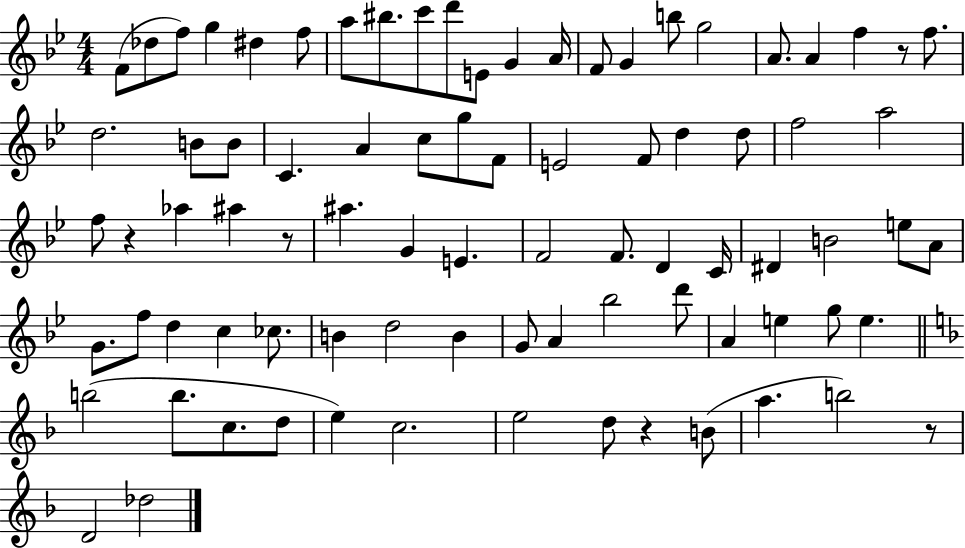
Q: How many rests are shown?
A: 5